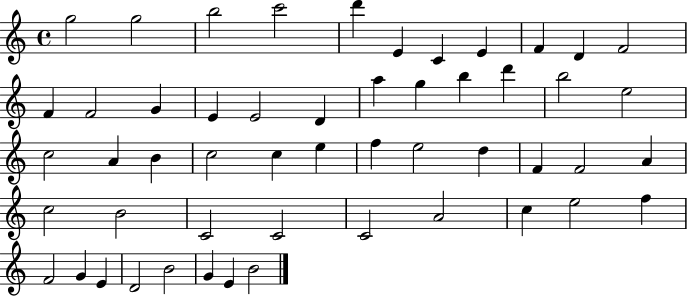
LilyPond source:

{
  \clef treble
  \time 4/4
  \defaultTimeSignature
  \key c \major
  g''2 g''2 | b''2 c'''2 | d'''4 e'4 c'4 e'4 | f'4 d'4 f'2 | \break f'4 f'2 g'4 | e'4 e'2 d'4 | a''4 g''4 b''4 d'''4 | b''2 e''2 | \break c''2 a'4 b'4 | c''2 c''4 e''4 | f''4 e''2 d''4 | f'4 f'2 a'4 | \break c''2 b'2 | c'2 c'2 | c'2 a'2 | c''4 e''2 f''4 | \break f'2 g'4 e'4 | d'2 b'2 | g'4 e'4 b'2 | \bar "|."
}